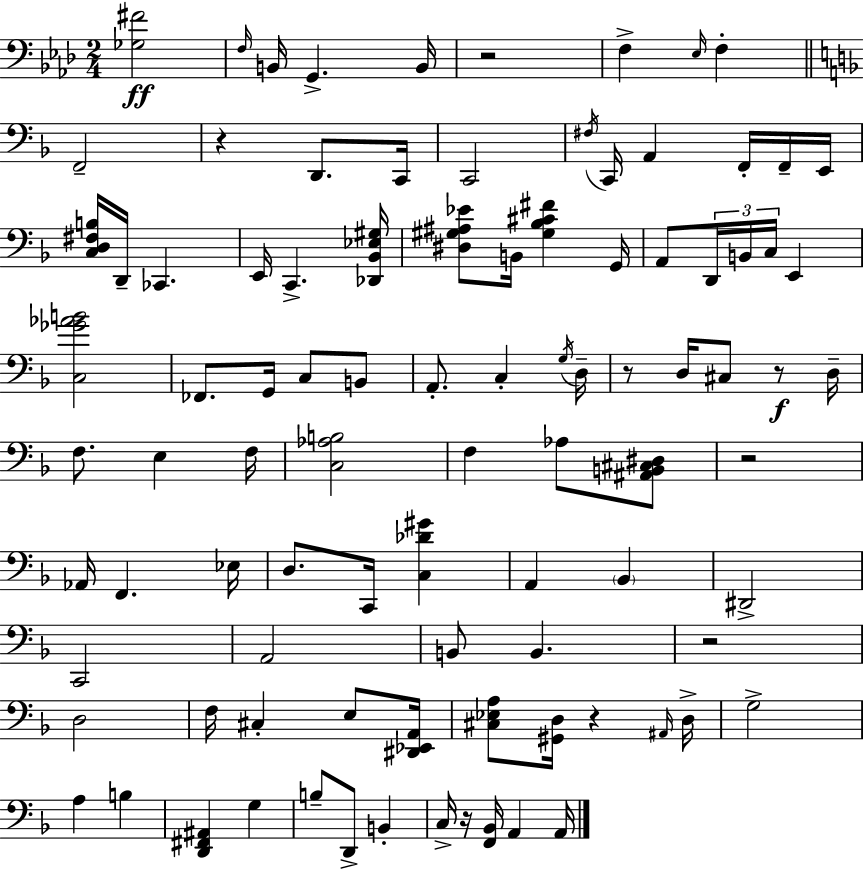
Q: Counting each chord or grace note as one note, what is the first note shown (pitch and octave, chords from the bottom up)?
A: [Gb3,F#4]